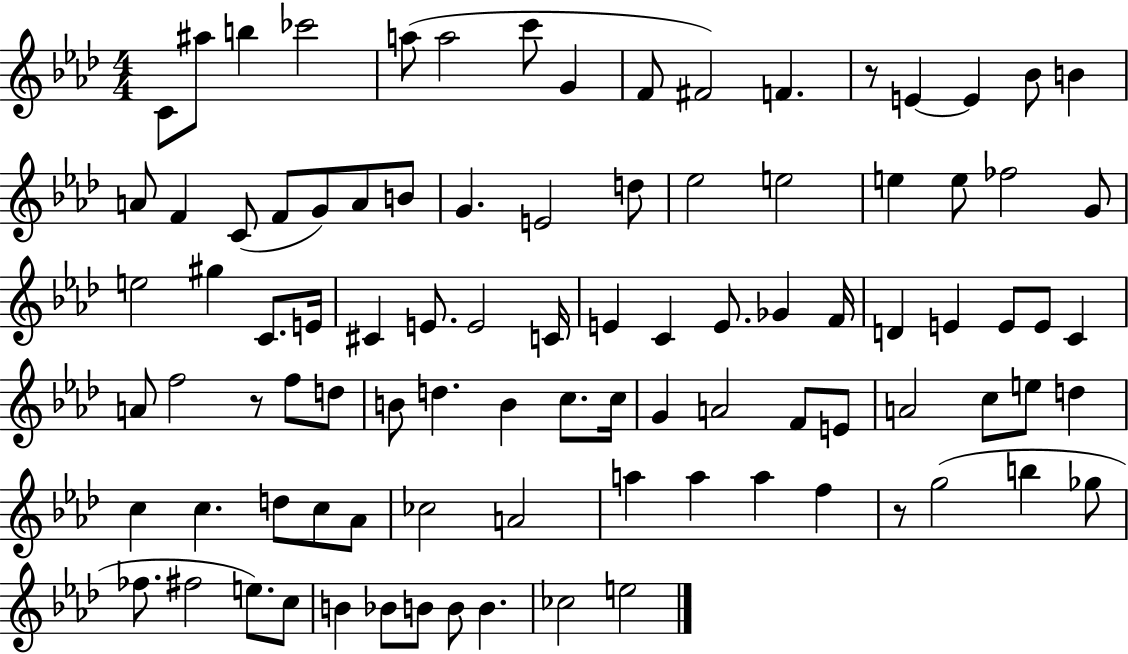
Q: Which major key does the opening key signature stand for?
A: Ab major